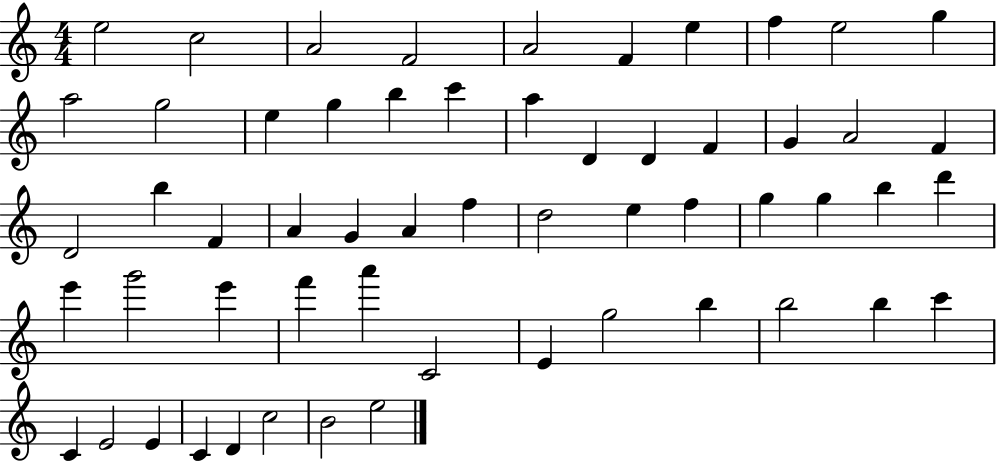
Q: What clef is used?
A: treble